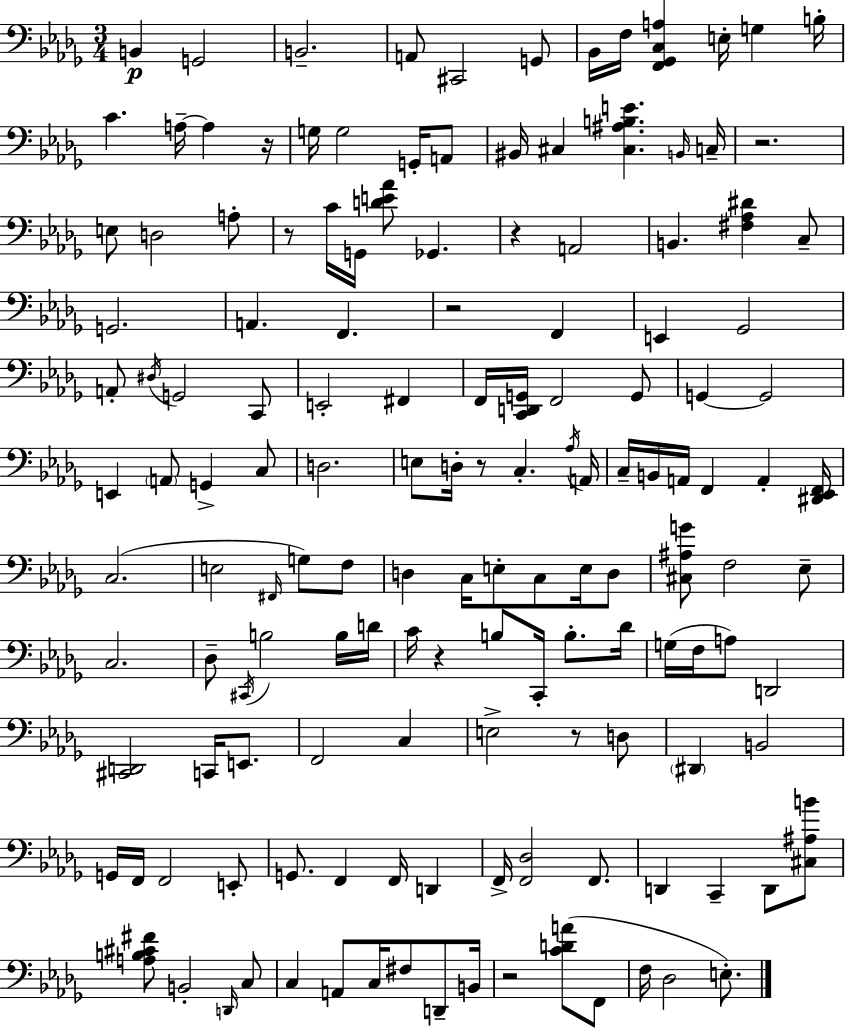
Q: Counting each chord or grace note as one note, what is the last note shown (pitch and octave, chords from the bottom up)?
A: E3